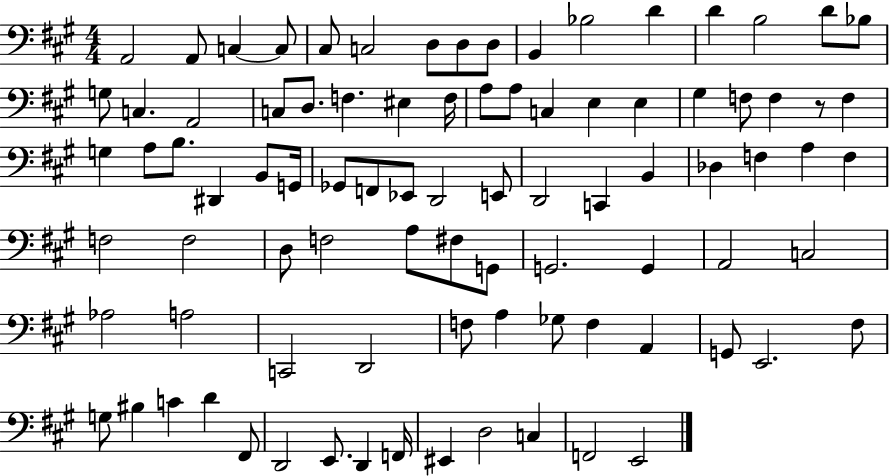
A2/h A2/e C3/q C3/e C#3/e C3/h D3/e D3/e D3/e B2/q Bb3/h D4/q D4/q B3/h D4/e Bb3/e G3/e C3/q. A2/h C3/e D3/e. F3/q. E#3/q F3/s A3/e A3/e C3/q E3/q E3/q G#3/q F3/e F3/q R/e F3/q G3/q A3/e B3/e. D#2/q B2/e G2/s Gb2/e F2/e Eb2/e D2/h E2/e D2/h C2/q B2/q Db3/q F3/q A3/q F3/q F3/h F3/h D3/e F3/h A3/e F#3/e G2/e G2/h. G2/q A2/h C3/h Ab3/h A3/h C2/h D2/h F3/e A3/q Gb3/e F3/q A2/q G2/e E2/h. F#3/e G3/e B#3/q C4/q D4/q F#2/e D2/h E2/e. D2/q F2/s E#2/q D3/h C3/q F2/h E2/h